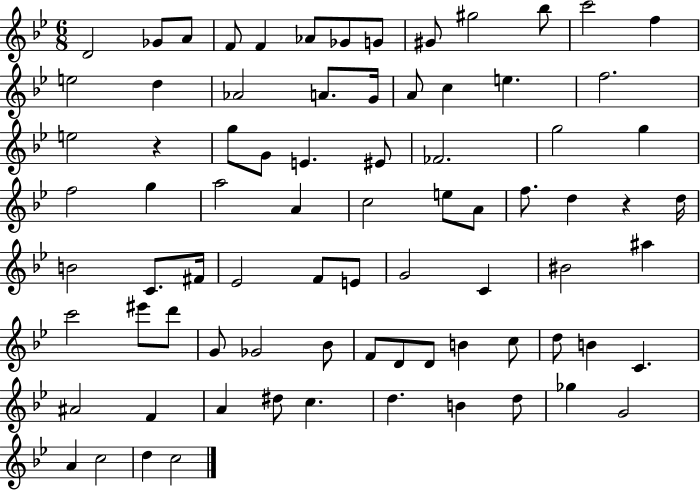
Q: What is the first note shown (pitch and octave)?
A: D4